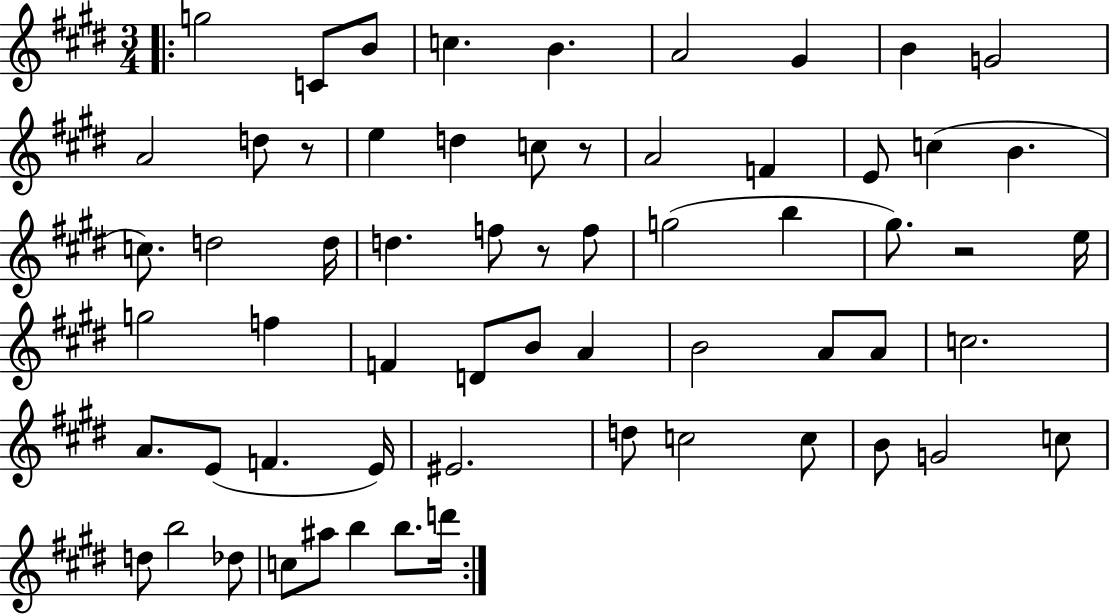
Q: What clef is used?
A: treble